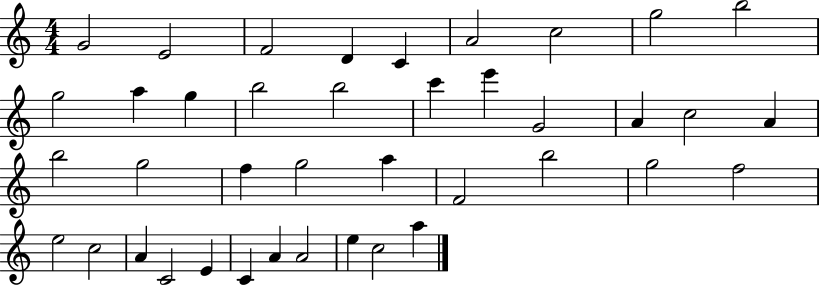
{
  \clef treble
  \numericTimeSignature
  \time 4/4
  \key c \major
  g'2 e'2 | f'2 d'4 c'4 | a'2 c''2 | g''2 b''2 | \break g''2 a''4 g''4 | b''2 b''2 | c'''4 e'''4 g'2 | a'4 c''2 a'4 | \break b''2 g''2 | f''4 g''2 a''4 | f'2 b''2 | g''2 f''2 | \break e''2 c''2 | a'4 c'2 e'4 | c'4 a'4 a'2 | e''4 c''2 a''4 | \break \bar "|."
}